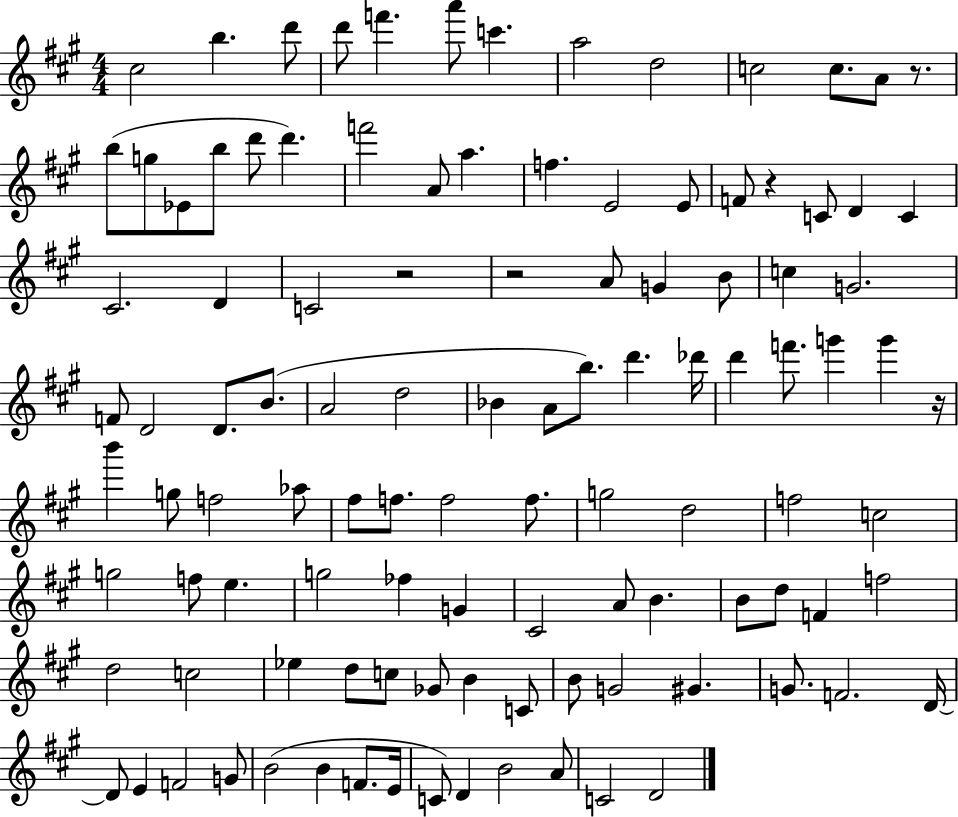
C#5/h B5/q. D6/e D6/e F6/q. A6/e C6/q. A5/h D5/h C5/h C5/e. A4/e R/e. B5/e G5/e Eb4/e B5/e D6/e D6/q. F6/h A4/e A5/q. F5/q. E4/h E4/e F4/e R/q C4/e D4/q C4/q C#4/h. D4/q C4/h R/h R/h A4/e G4/q B4/e C5/q G4/h. F4/e D4/h D4/e. B4/e. A4/h D5/h Bb4/q A4/e B5/e. D6/q. Db6/s D6/q F6/e. G6/q G6/q R/s B6/q G5/e F5/h Ab5/e F#5/e F5/e. F5/h F5/e. G5/h D5/h F5/h C5/h G5/h F5/e E5/q. G5/h Fb5/q G4/q C#4/h A4/e B4/q. B4/e D5/e F4/q F5/h D5/h C5/h Eb5/q D5/e C5/e Gb4/e B4/q C4/e B4/e G4/h G#4/q. G4/e. F4/h. D4/s D4/e E4/q F4/h G4/e B4/h B4/q F4/e. E4/s C4/e D4/q B4/h A4/e C4/h D4/h